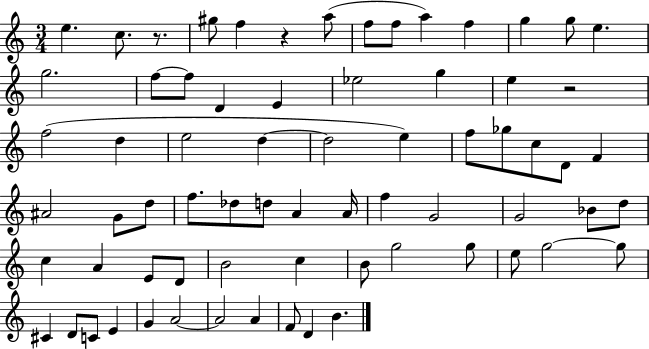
{
  \clef treble
  \numericTimeSignature
  \time 3/4
  \key c \major
  e''4. c''8. r8. | gis''8 f''4 r4 a''8( | f''8 f''8 a''4) f''4 | g''4 g''8 e''4. | \break g''2. | f''8~ f''8 d'4 e'4 | ees''2 g''4 | e''4 r2 | \break f''2( d''4 | e''2 d''4~ | d''2 e''4) | f''8 ges''8 c''8 d'8 f'4 | \break ais'2 g'8 d''8 | f''8. des''8 d''8 a'4 a'16 | f''4 g'2 | g'2 bes'8 d''8 | \break c''4 a'4 e'8 d'8 | b'2 c''4 | b'8 g''2 g''8 | e''8 g''2~ g''8 | \break cis'4 d'8 c'8 e'4 | g'4 a'2~ | a'2 a'4 | f'8 d'4 b'4. | \break \bar "|."
}